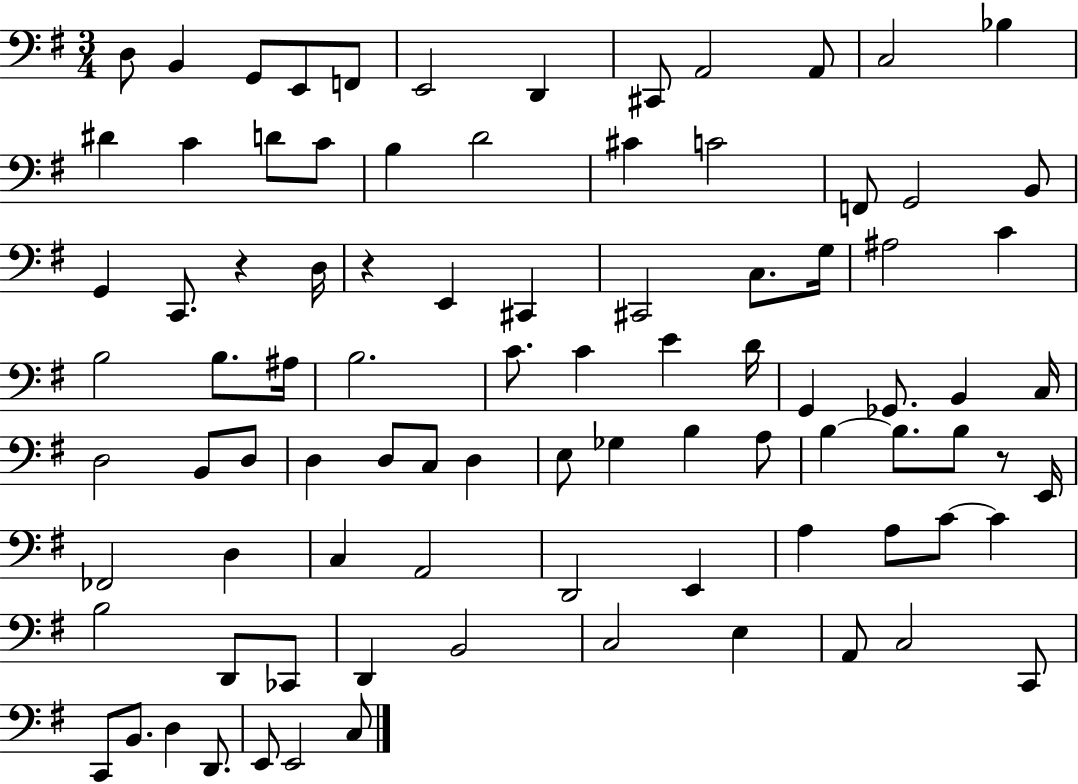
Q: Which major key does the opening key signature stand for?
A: G major